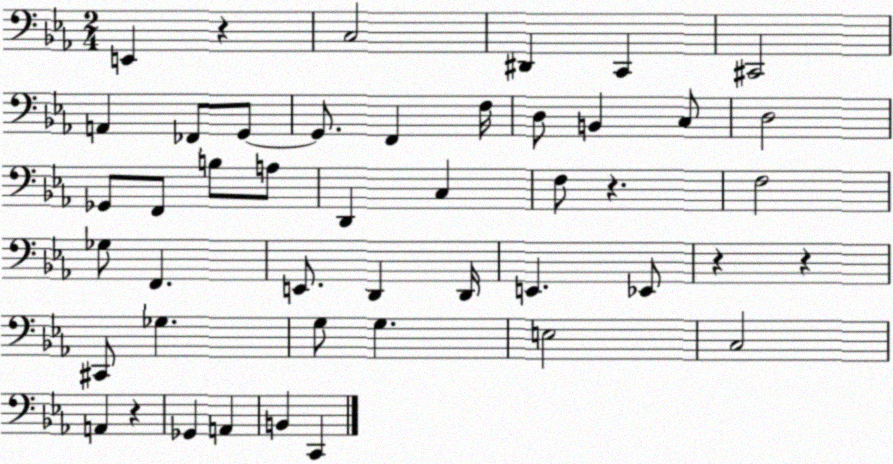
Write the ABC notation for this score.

X:1
T:
M:2/4
L:1/8
K:Eb clef=bass
=E,,2 z2 | C,4 | ^D,,2 C,,2 | ^C,,4 |
=A,,2 _F,, G,,- | G,,3/2 F,,2 F,/2 | D, =B,,2 C, | D,4 |
_G,, F,, =B, =A, | D,,2 C,2 | F, z3 | F,4 |
_G, F,,3 | =E,,3/2 D,,2 D,,/2 | =E,,3 _E,, | z2 z2 |
^C,, _G,3 | G, G,3 | =E,4 | C,4 |
=A,,2 z2 | _G,,2 =A,,2 | =B,,2 C,,2 |]